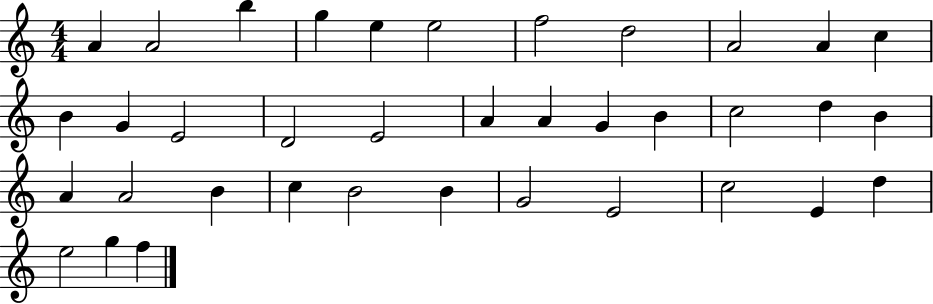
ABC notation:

X:1
T:
M:4/4
L:1/8
K:C
A2 A4 b2 | g2 e2 e4 | f4 d4 | A4 A2 c2 |
B2 G2 E4 | D4 E4 | A2 A2 G2 B2 | c4 d2 B2 |
A2 A4 B2 | c2 B4 B2 | G4 E4 | c4 E2 d2 |
e4 g2 f2 |]